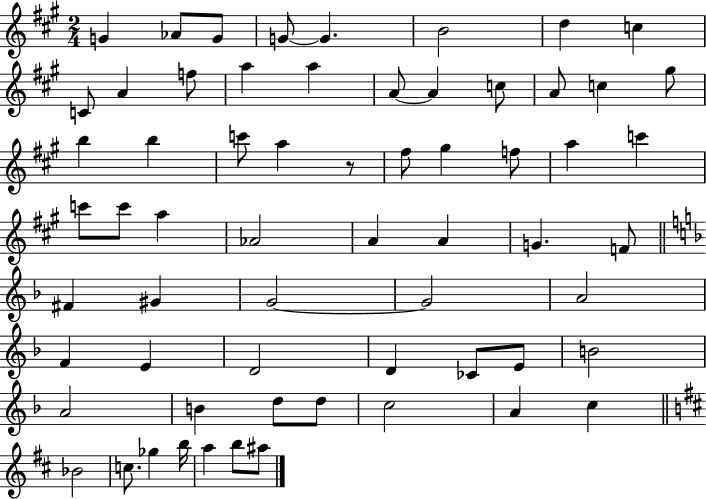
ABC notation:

X:1
T:
M:2/4
L:1/8
K:A
=G2 _A =G | =G- =G3 | B4 | d2 =c2 |
=C A2 =f | a2 a2 | A- A2 =c | A =c2 g |
b2 b2 | =c' a2 z | f g2 =f | a2 =c'2 |
=c' =c' a2 | _A4 | A2 A2 | =G3 =F ||
K:F
^F2 ^G2 | G4- | G4 | A4 |
F2 E2 | D4 | D2 _C E | =B4 |
A4 | =B2 d d | c4 | A2 c2 ||
K:D
_B4 | =c3/2 _g2 b/2 | a2 b ^a |]